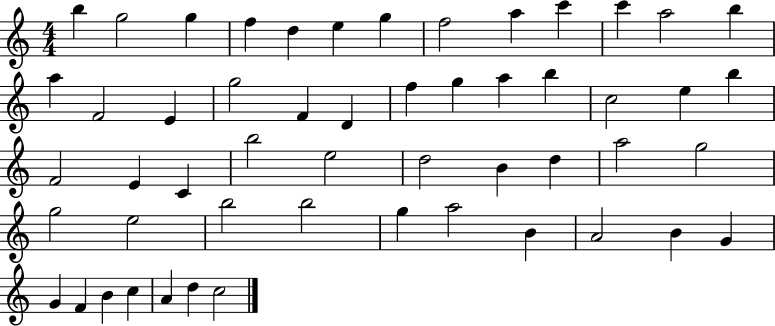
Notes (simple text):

B5/q G5/h G5/q F5/q D5/q E5/q G5/q F5/h A5/q C6/q C6/q A5/h B5/q A5/q F4/h E4/q G5/h F4/q D4/q F5/q G5/q A5/q B5/q C5/h E5/q B5/q F4/h E4/q C4/q B5/h E5/h D5/h B4/q D5/q A5/h G5/h G5/h E5/h B5/h B5/h G5/q A5/h B4/q A4/h B4/q G4/q G4/q F4/q B4/q C5/q A4/q D5/q C5/h